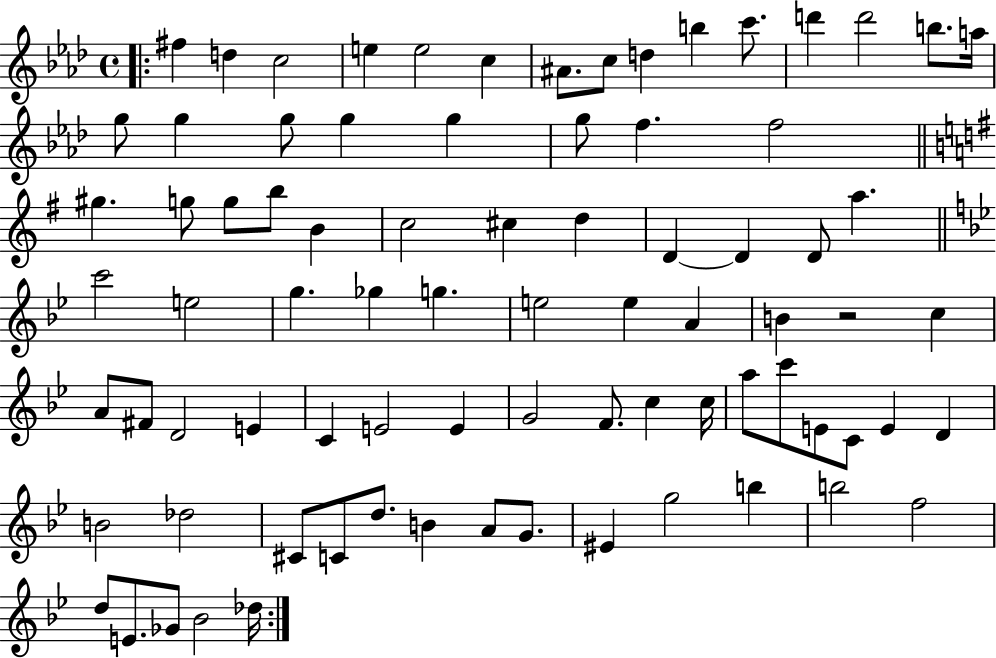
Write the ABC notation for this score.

X:1
T:
M:C
L:1/8
K:Ab
|: ^f2 =d2 c4 | =e2 =e4 c2 | ^A3/2 c =d2 =b2 c'3/2 | =d'2 =d'4 =b3/2 =a/2 |
g g2 g g2 g2 | g f3 f4 ||
K:G
^g3 =g =g b B2 | c4 ^c2 d2 | D2- D2 D a3 ||
K:Bb
c'4 =e4 | g3 _g2 =g3 | =e4 =e2 A2 | =B2 z4 c2 |
A ^F D4 =E2 | C2 =E4 =E2 | G4 F3/2 c2 c/2 | a c' =E C =E2 D2 |
=B4 _d4 | ^C =C d3/2 =B2 A G3/2 | ^E2 g4 =b2 | =b4 f4 |
d =E3/2 _G B4 _d/2 :|